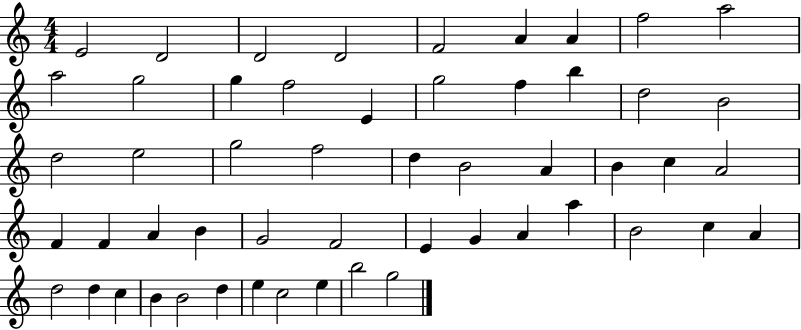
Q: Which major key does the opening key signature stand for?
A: C major